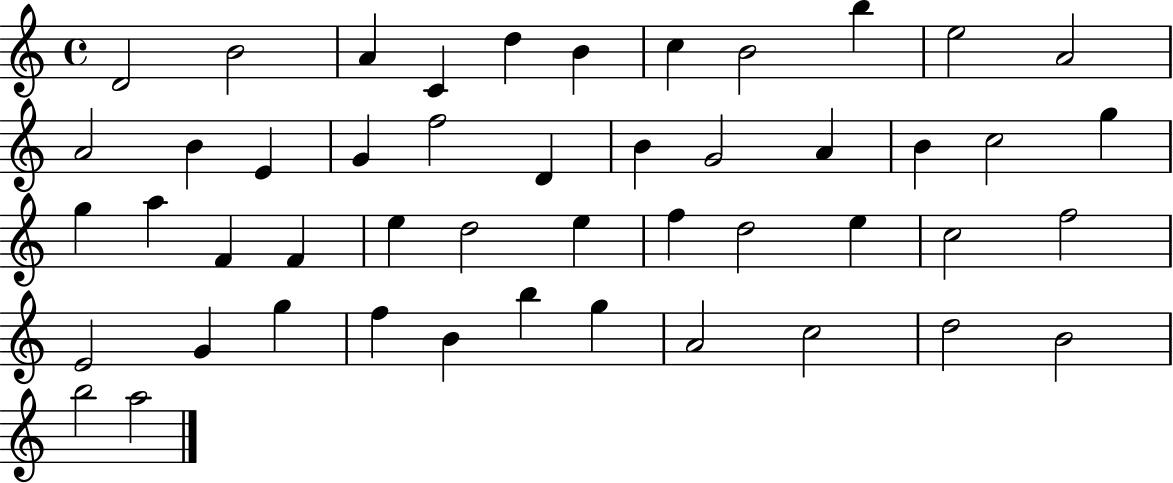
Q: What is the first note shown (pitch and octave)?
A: D4